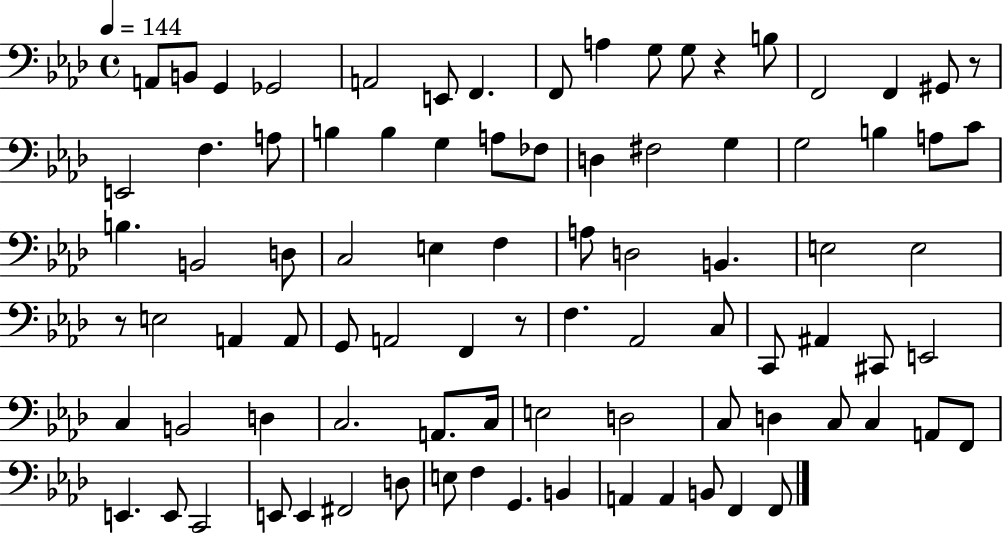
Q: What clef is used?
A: bass